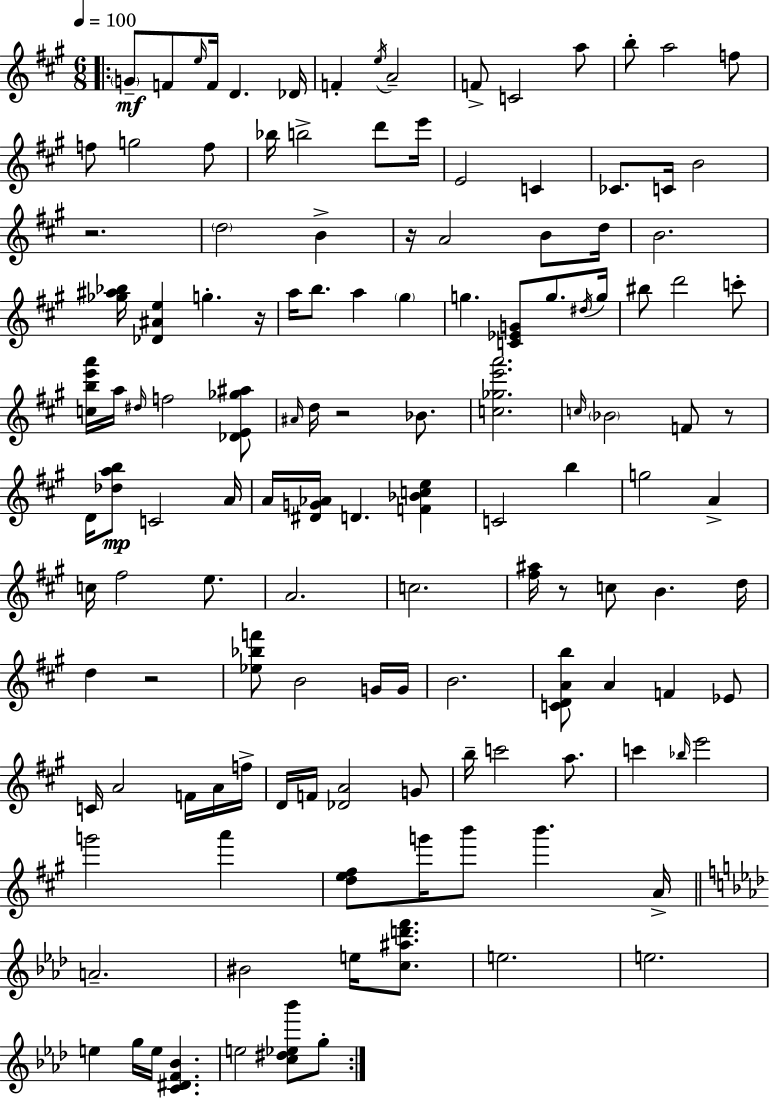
G4/e F4/e {E5/s} F4/s D4/q. Db4/s F4/q {E5/s} A4/h F4/e C4/h A5/e B5/e A5/h F5/e F5/e G5/h F5/e Bb5/s B5/h D6/e E6/s E4/h C4/q Cb4/e. C4/s B4/h R/h. D5/h B4/q R/s A4/h B4/e D5/s B4/h. [Gb5,A#5,Bb5]/s [Db4,A#4,E5]/q G5/q. R/s A5/s B5/e. A5/q G#5/q G5/q. [C4,Eb4,G4]/e G5/e. {D#5/s} G5/s B#5/e D6/h C6/e [C5,B5,E6,A6]/s A5/s {D#5/s} F5/h [Db4,E4,Gb5,A#5]/e {A#4/s} D5/s R/h Bb4/e. [C5,Gb5,E6,A6]/h. {C5/s} Bb4/h F4/e R/e D4/s [Db5,A5,B5]/e C4/h A4/s A4/s [D#4,G4,Ab4]/s D4/q. [F4,Bb4,C5,E5]/q C4/h B5/q G5/h A4/q C5/s F#5/h E5/e. A4/h. C5/h. [F#5,A#5]/s R/e C5/e B4/q. D5/s D5/q R/h [Eb5,Bb5,F6]/e B4/h G4/s G4/s B4/h. [C4,D4,A4,B5]/e A4/q F4/q Eb4/e C4/s A4/h F4/s A4/s F5/s D4/s F4/s [Db4,A4]/h G4/e B5/s C6/h A5/e. C6/q {Bb5/s} E6/h G6/h A6/q [D5,E5,F#5]/e G6/s B6/e B6/q. A4/s A4/h. B#4/h E5/s [C5,A#5,D6,F6]/e. E5/h. E5/h. E5/q G5/s E5/s [C4,D#4,F4,Bb4]/q. E5/h [C5,D#5,Eb5,Bb6]/e G5/e